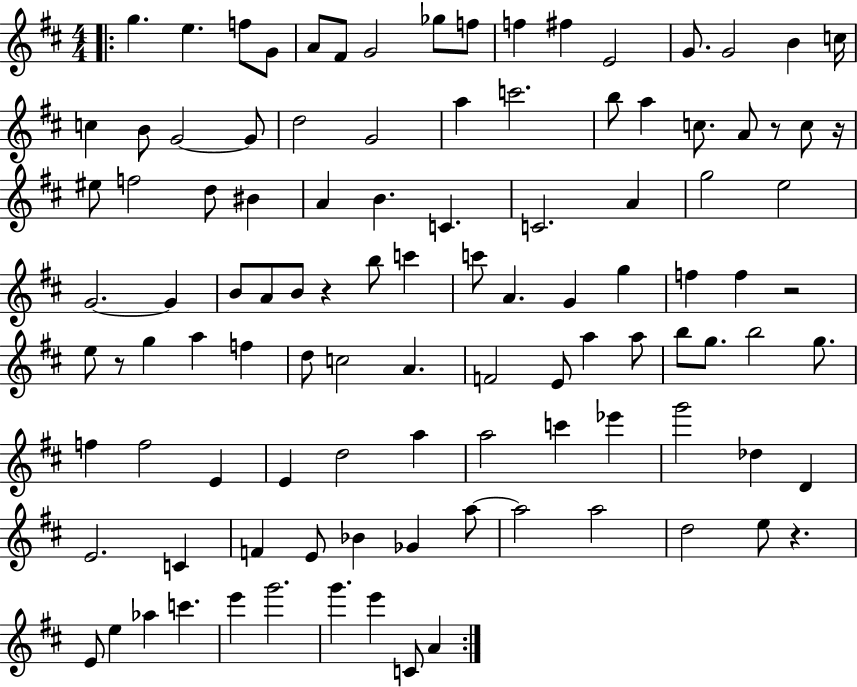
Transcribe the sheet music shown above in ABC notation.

X:1
T:
M:4/4
L:1/8
K:D
|: g3 e3 =f G | A F G4 _g =f | =f2 ^f2 E4 | G3/2 G4 B2 =c/2 |
=c2 B G4- G | d4 G4 | a2 =c'6 | b a2 =c3/2 A z =c z/2 |
^e =f4 d ^B2 | A2 B3 =C3 | =C6 A2 | g4 e4 |
G6- G2 | B A B z2 b =c'2 | =c' A3 G2 g2 | =f2 =f2 z4 |
e z g2 a2 =f2 | d =c4 A3 | =F4 E a2 a | b g3/2 b4 g3/2 |
=f2 =f4 E2 | E2 d4 a2 | a4 =c'2 _e'2 | g'4 _d2 =D2 |
E6 =C2 | =F2 E _B2 _G2 a- | a4 a4 | d4 e z3 |
E e2 _a2 =c'3 | e'2 g'6 | g'3 e'2 =C A2 :|